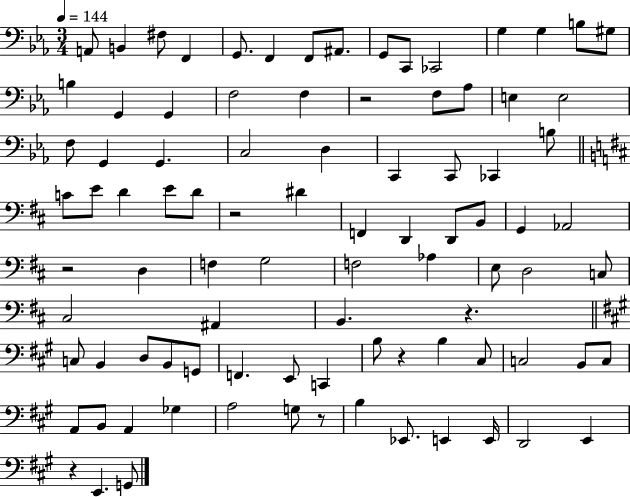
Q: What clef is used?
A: bass